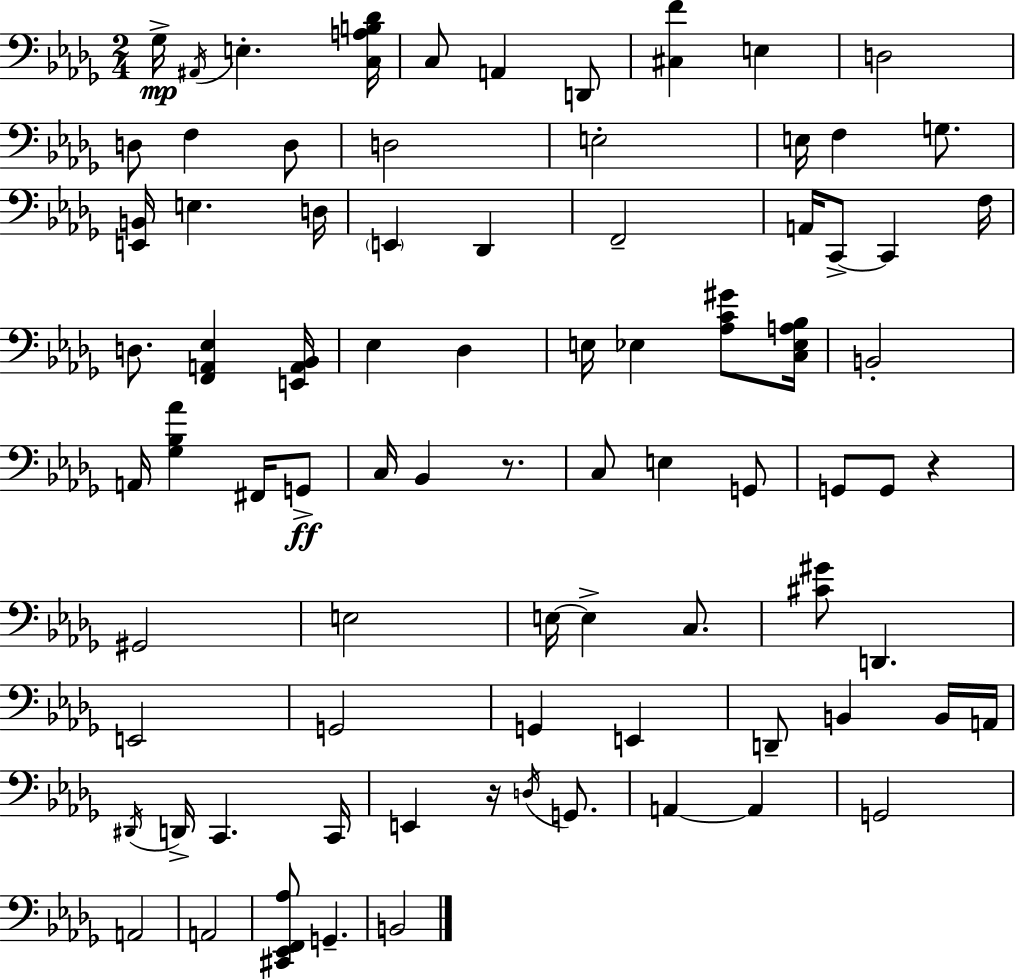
{
  \clef bass
  \numericTimeSignature
  \time 2/4
  \key bes \minor
  ges16->\mp \acciaccatura { ais,16 } e4.-. <c a b des'>16 | c8 a,4 d,8 | <cis f'>4 e4 | d2 | \break d8 f4 d8 | d2 | e2-. | e16 f4 g8. | \break <e, b,>16 e4. d16 | \parenthesize e,4 des,4 | f,2-- | a,16 c,8->~ c,4 f16 | \break d8. <f, a, ees>4 <e, a, bes,>16 | ees4 des4 | e16 ees4 <aes c' gis'>8 <c ees a bes>16 | b,2-. | \break a,16 <ges bes aes'>4 fis,16 g,8->\ff | c16 bes,4 r8. | c8 e4 g,8 | g,8 g,8 r4 | \break gis,2 | e2 | e16~ e4-> c8. | <cis' gis'>8 d,4. | \break e,2 | g,2 | g,4 e,4 | d,8-- b,4 b,16 a,16 | \break \acciaccatura { dis,16 } d,16-> c,4. c,16 | e,4 r16 \acciaccatura { d16 } g,8. | a,4~ a,4 | g,2 | \break a,2 | a,2 | <cis, ees, f, aes>8 g,4.-- | b,2 | \break \bar "|."
}